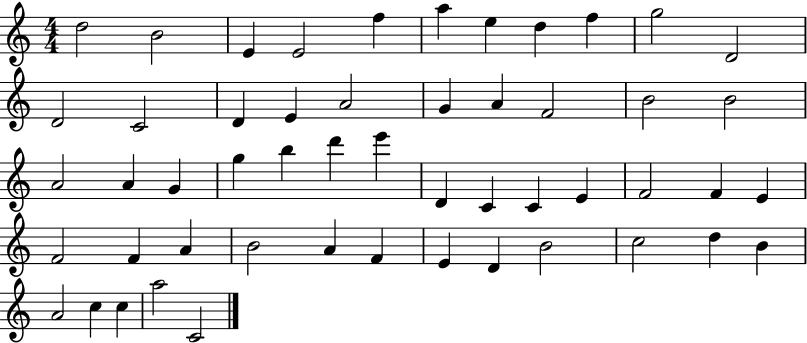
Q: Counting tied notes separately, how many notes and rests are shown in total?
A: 52